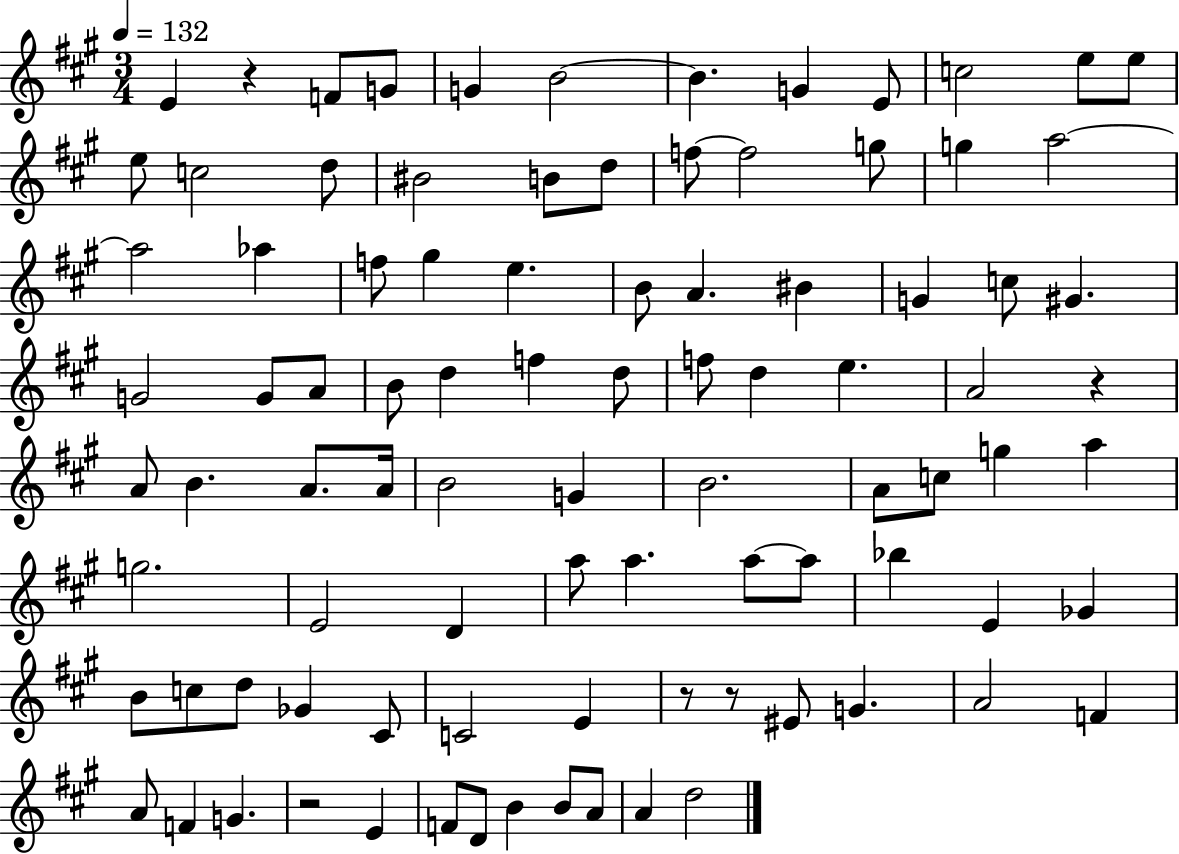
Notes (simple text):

E4/q R/q F4/e G4/e G4/q B4/h B4/q. G4/q E4/e C5/h E5/e E5/e E5/e C5/h D5/e B#4/h B4/e D5/e F5/e F5/h G5/e G5/q A5/h A5/h Ab5/q F5/e G#5/q E5/q. B4/e A4/q. B#4/q G4/q C5/e G#4/q. G4/h G4/e A4/e B4/e D5/q F5/q D5/e F5/e D5/q E5/q. A4/h R/q A4/e B4/q. A4/e. A4/s B4/h G4/q B4/h. A4/e C5/e G5/q A5/q G5/h. E4/h D4/q A5/e A5/q. A5/e A5/e Bb5/q E4/q Gb4/q B4/e C5/e D5/e Gb4/q C#4/e C4/h E4/q R/e R/e E#4/e G4/q. A4/h F4/q A4/e F4/q G4/q. R/h E4/q F4/e D4/e B4/q B4/e A4/e A4/q D5/h